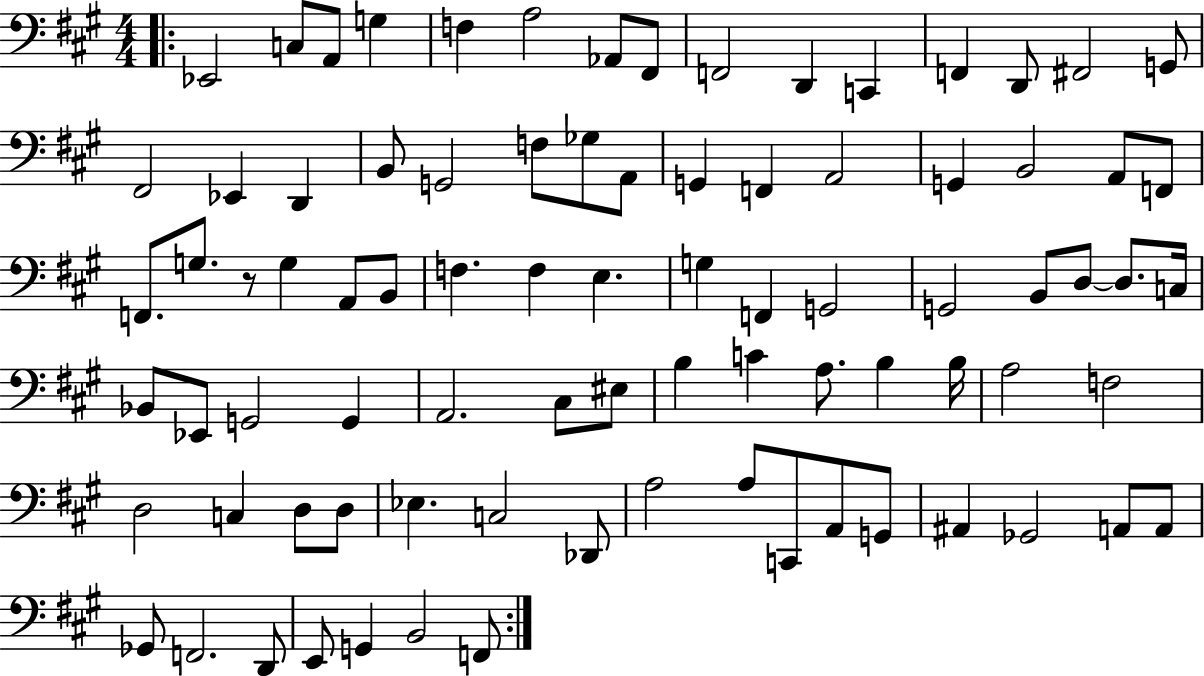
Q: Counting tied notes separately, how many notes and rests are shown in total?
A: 84